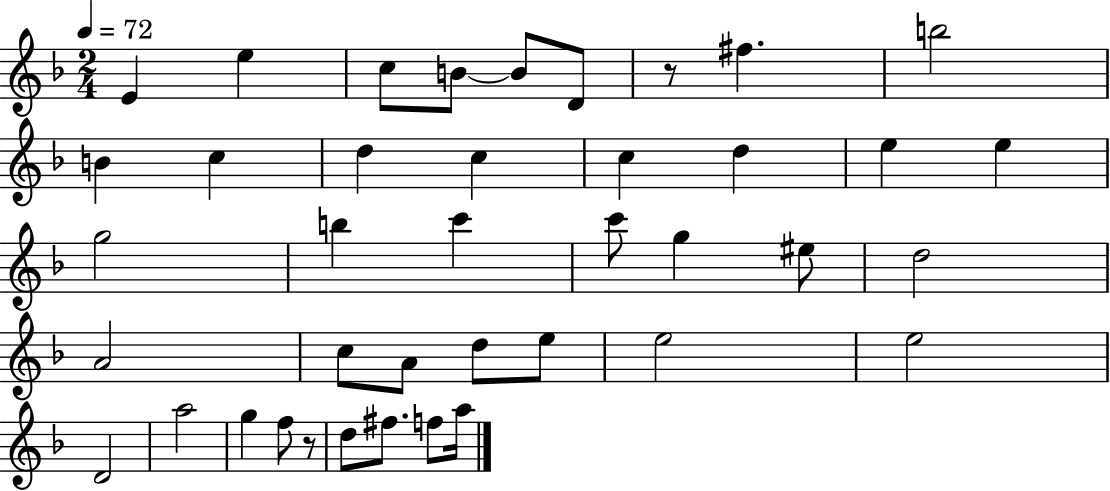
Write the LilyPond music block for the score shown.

{
  \clef treble
  \numericTimeSignature
  \time 2/4
  \key f \major
  \tempo 4 = 72
  e'4 e''4 | c''8 b'8~ b'8 d'8 | r8 fis''4. | b''2 | \break b'4 c''4 | d''4 c''4 | c''4 d''4 | e''4 e''4 | \break g''2 | b''4 c'''4 | c'''8 g''4 eis''8 | d''2 | \break a'2 | c''8 a'8 d''8 e''8 | e''2 | e''2 | \break d'2 | a''2 | g''4 f''8 r8 | d''8 fis''8. f''8 a''16 | \break \bar "|."
}